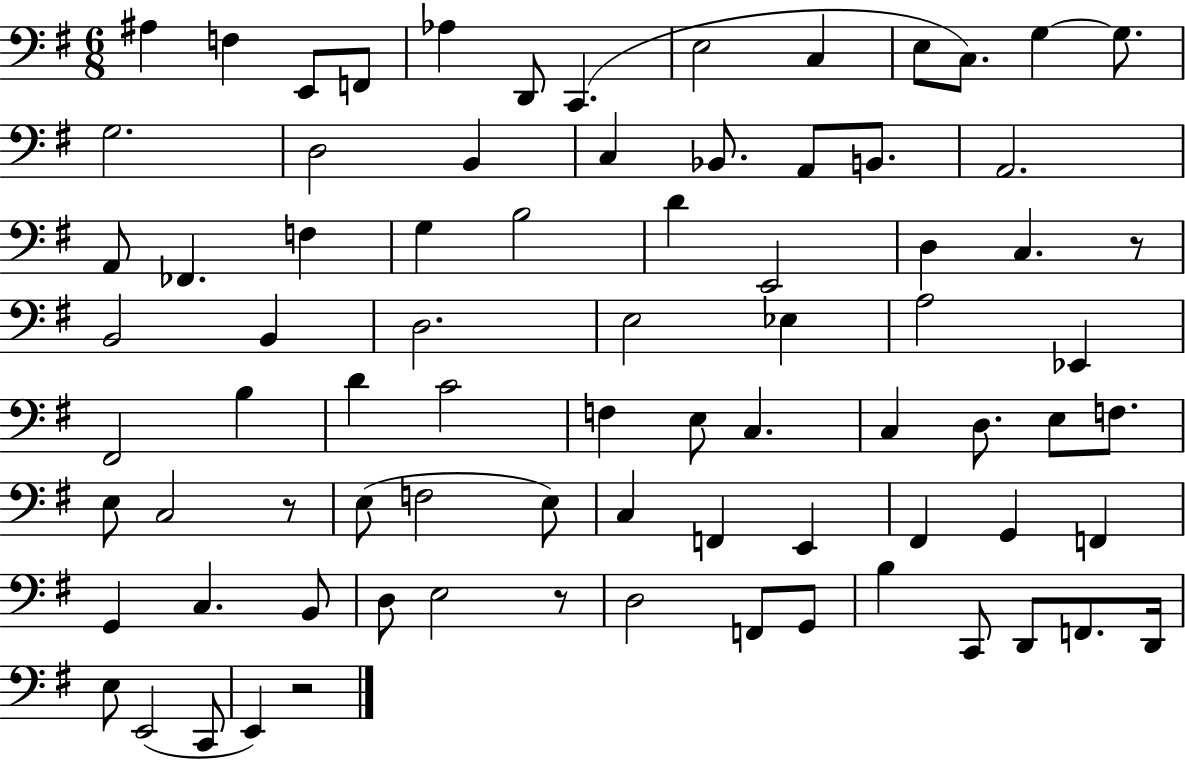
{
  \clef bass
  \numericTimeSignature
  \time 6/8
  \key g \major
  ais4 f4 e,8 f,8 | aes4 d,8 c,4.( | e2 c4 | e8 c8.) g4~ g8. | \break g2. | d2 b,4 | c4 bes,8. a,8 b,8. | a,2. | \break a,8 fes,4. f4 | g4 b2 | d'4 e,2 | d4 c4. r8 | \break b,2 b,4 | d2. | e2 ees4 | a2 ees,4 | \break fis,2 b4 | d'4 c'2 | f4 e8 c4. | c4 d8. e8 f8. | \break e8 c2 r8 | e8( f2 e8) | c4 f,4 e,4 | fis,4 g,4 f,4 | \break g,4 c4. b,8 | d8 e2 r8 | d2 f,8 g,8 | b4 c,8 d,8 f,8. d,16 | \break e8 e,2( c,8 | e,4) r2 | \bar "|."
}